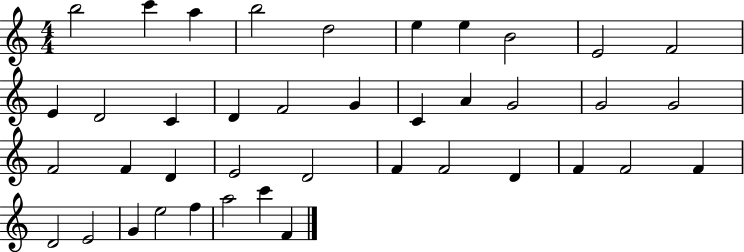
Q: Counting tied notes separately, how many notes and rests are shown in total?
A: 40